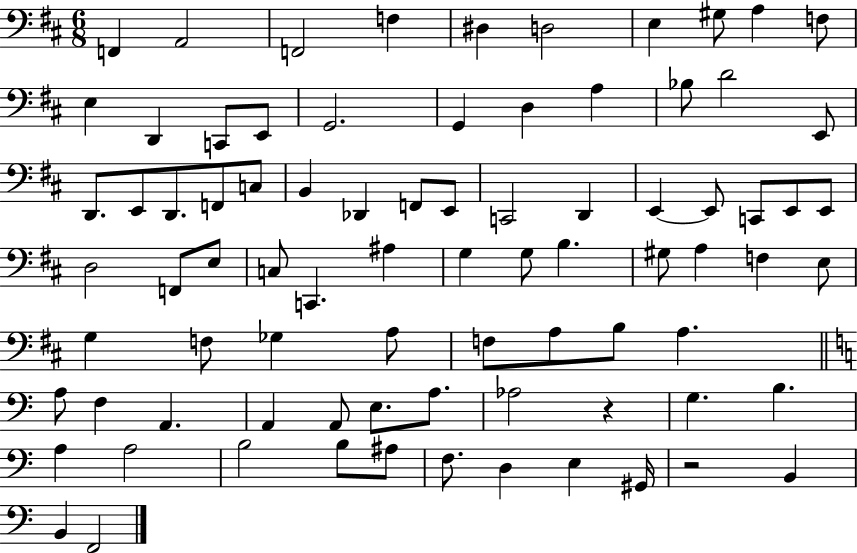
X:1
T:
M:6/8
L:1/8
K:D clef=bass
=F,,2 A,,4 | =F,,4 =F,2 | ^D,2 =D,4 | E,2 ^G, A,2 =F, |
E,2 D,,2 =C,, E,, | G,,6 | G,,2 D,2 A,2 | _B, D4 E,, |
D,,3/2 E,, D,,3/2 =F,, =C, | B,,2 _D,,2 =F,, E,, | =C,,4 D,,2 | E,,2- E,, =C,, E,, E,, |
D,4 =F,, E, | =C, =C,,3 ^A,2 | G,2 G, B,3 | ^G, A,2 =F,2 E, |
G,2 =F, _G,2 A, | =F, A, B, A,3 ||
K:C clef=bass
A, F,2 A,,3 | A,,2 A,, E,3/2 A,3/2 | _A,4 z2 | G,3 B,3 |
A,2 A,4 | B,4 B, ^A, | F,3/2 D,2 E,2 ^G,,/2 | z4 B,,2 |
B,,2 F,,4 |]